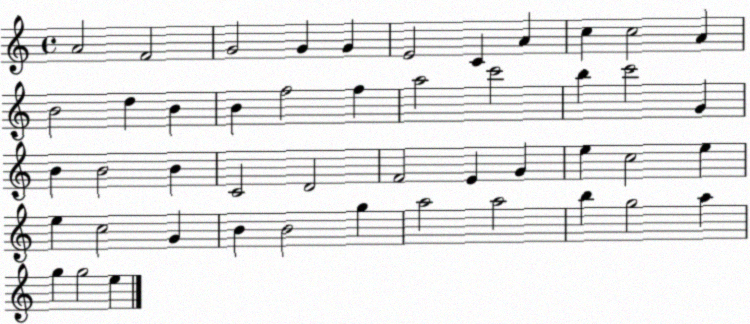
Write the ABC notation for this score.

X:1
T:
M:C
L:1/8
K:C
A4 F4 | G4 G2 G2 | E4 C2 A2 | c2 c4 A2 |
B4 d2 B2 | B2 f4 f2 | a4 c'4 | b2 c'4 G2 |
B2 B4 B2 | C4 D4 | F4 E2 G2 | e2 c4 e2 |
e2 c4 G2 | B2 B4 g2 | a4 a4 | b2 g4 a2 |
g2 g4 e2 |]